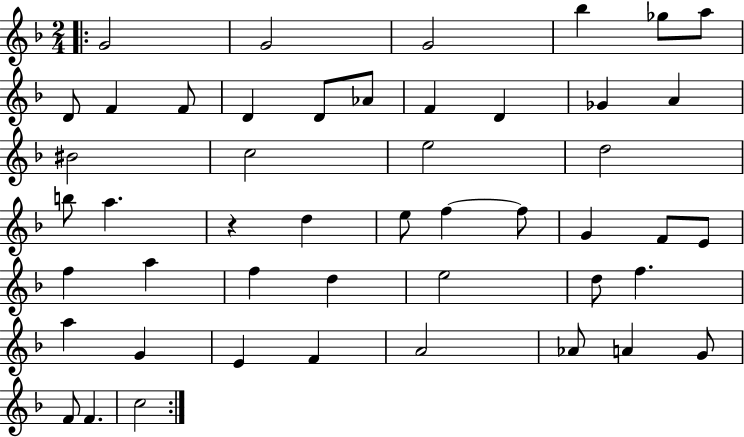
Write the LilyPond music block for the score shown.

{
  \clef treble
  \numericTimeSignature
  \time 2/4
  \key f \major
  \repeat volta 2 { \bar ".|:" g'2 | g'2 | g'2 | bes''4 ges''8 a''8 | \break d'8 f'4 f'8 | d'4 d'8 aes'8 | f'4 d'4 | ges'4 a'4 | \break bis'2 | c''2 | e''2 | d''2 | \break b''8 a''4. | r4 d''4 | e''8 f''4~ f''8 | g'4 f'8 e'8 | \break f''4 a''4 | f''4 d''4 | e''2 | d''8 f''4. | \break a''4 g'4 | e'4 f'4 | a'2 | aes'8 a'4 g'8 | \break f'8 f'4. | c''2 | }
}